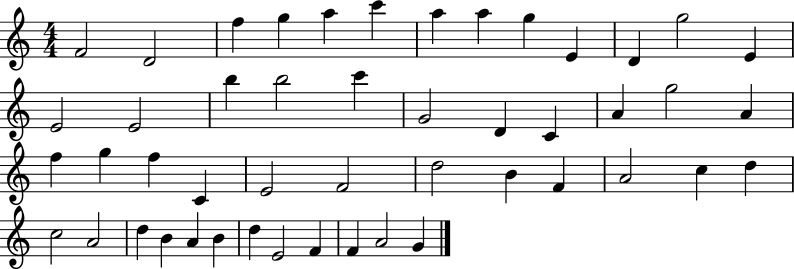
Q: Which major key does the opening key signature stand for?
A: C major